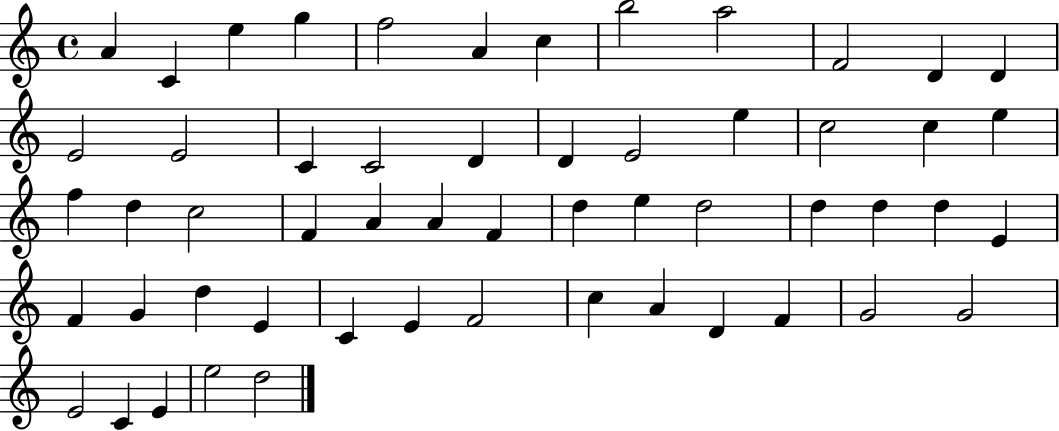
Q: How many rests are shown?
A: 0